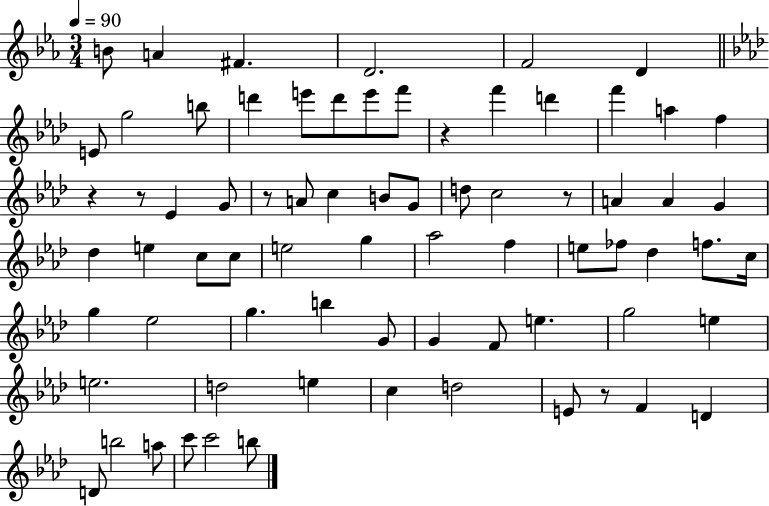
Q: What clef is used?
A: treble